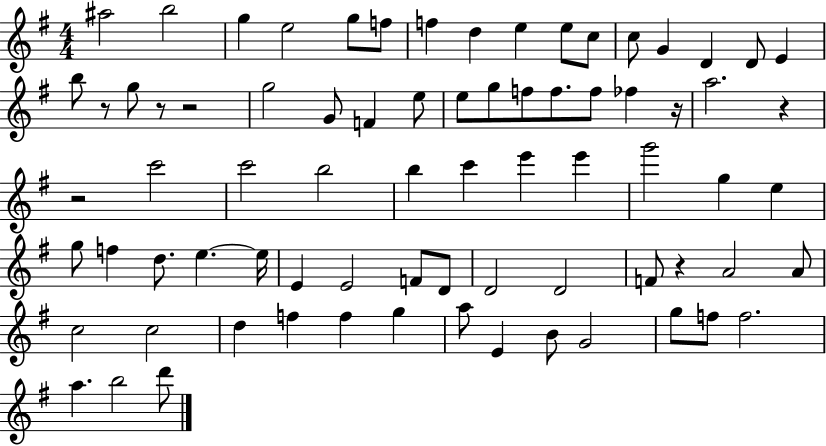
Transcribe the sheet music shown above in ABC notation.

X:1
T:
M:4/4
L:1/8
K:G
^a4 b4 | g2 e4 g =f | =f2 d2 e2 e c | c G2 D2 D E2 |
b z g z z4 | g4 G =F2 e | e g =f =f3/2 =f _f2 z/2 | a6 z2 |
z4 c'4 | c'4 b4 | b2 c'2 e'2 e'2 | g'4 g2 e2 |
g =f2 d3/2 e3- e/2 | E2 E4 =F D | D4 D4 | =F z2 A4 A |
c4 c4 | d2 =f2 =f2 g2 | a E2 B G4 | g =f =f6 |
a3 b4 d' |]